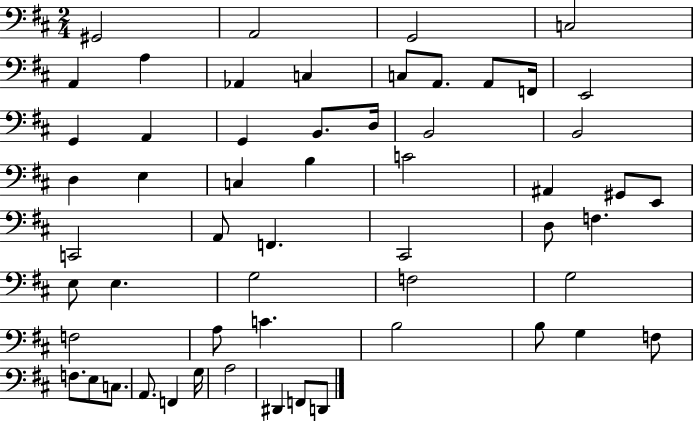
G#2/h A2/h G2/h C3/h A2/q A3/q Ab2/q C3/q C3/e A2/e. A2/e F2/s E2/h G2/q A2/q G2/q B2/e. D3/s B2/h B2/h D3/q E3/q C3/q B3/q C4/h A#2/q G#2/e E2/e C2/h A2/e F2/q. C#2/h D3/e F3/q. E3/e E3/q. G3/h F3/h G3/h F3/h A3/e C4/q. B3/h B3/e G3/q F3/e F3/e. E3/e C3/e. A2/e. F2/q G3/s A3/h D#2/q F2/e D2/e